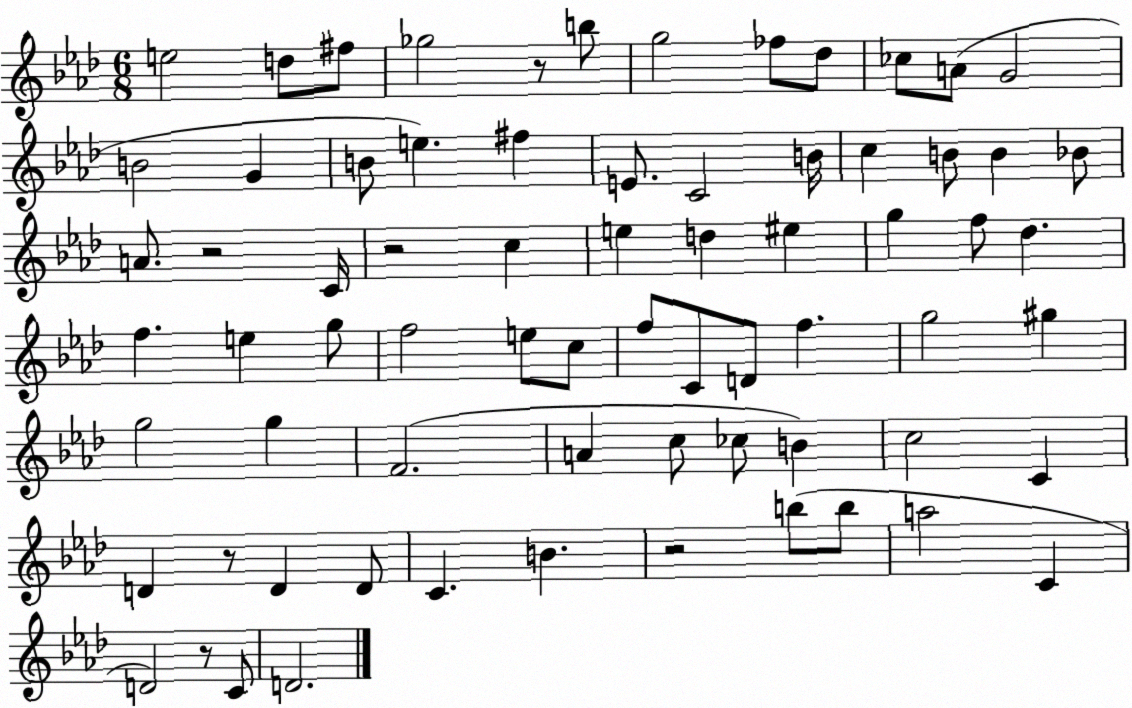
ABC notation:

X:1
T:
M:6/8
L:1/8
K:Ab
=e4 =d ^f | _g4 z =b | g4 _f d | _c (=A G4 |
=B4 G2 | =B =e3) ^f2 | =E3/2 C4 =B/2 | c2 =B =B2 _B |
=A3/2 z4 C/2 | z4 c2 | =e2 =d2 ^e2 | g2 f d3 |
f3 =e2 g | f4 =e c | f C =D f3 | g4 ^g2 |
g4 g2 | (F6 | =A2 c _c =B2) | c4 C2 |
=D2 z =D2 =D | C3 =B3 | z4 (=b =b | =a4 C2 |
=D4) z C | =D6 |]